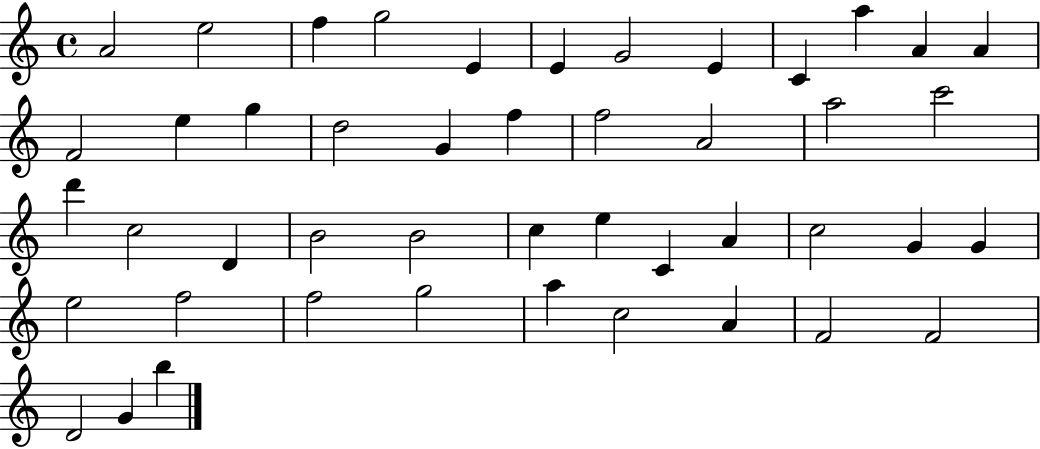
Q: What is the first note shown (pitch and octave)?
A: A4